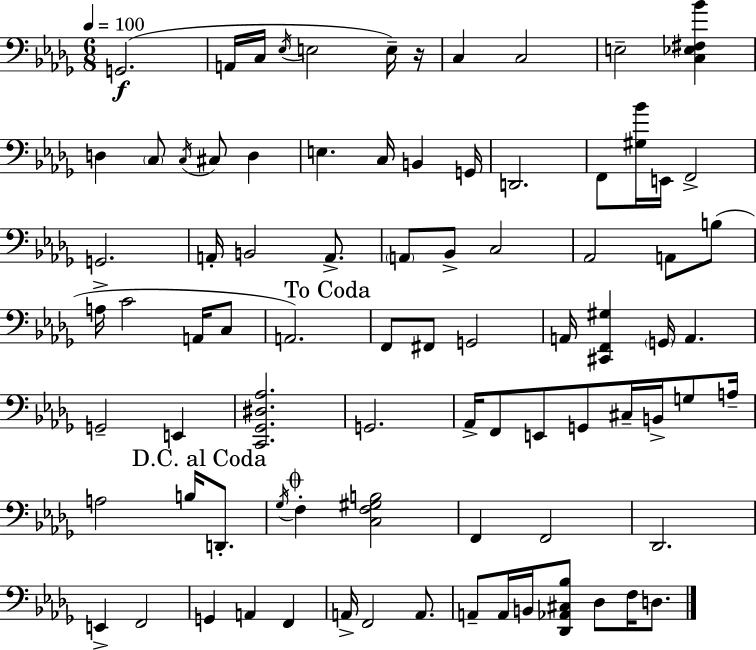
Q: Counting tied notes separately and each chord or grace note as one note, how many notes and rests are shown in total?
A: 83